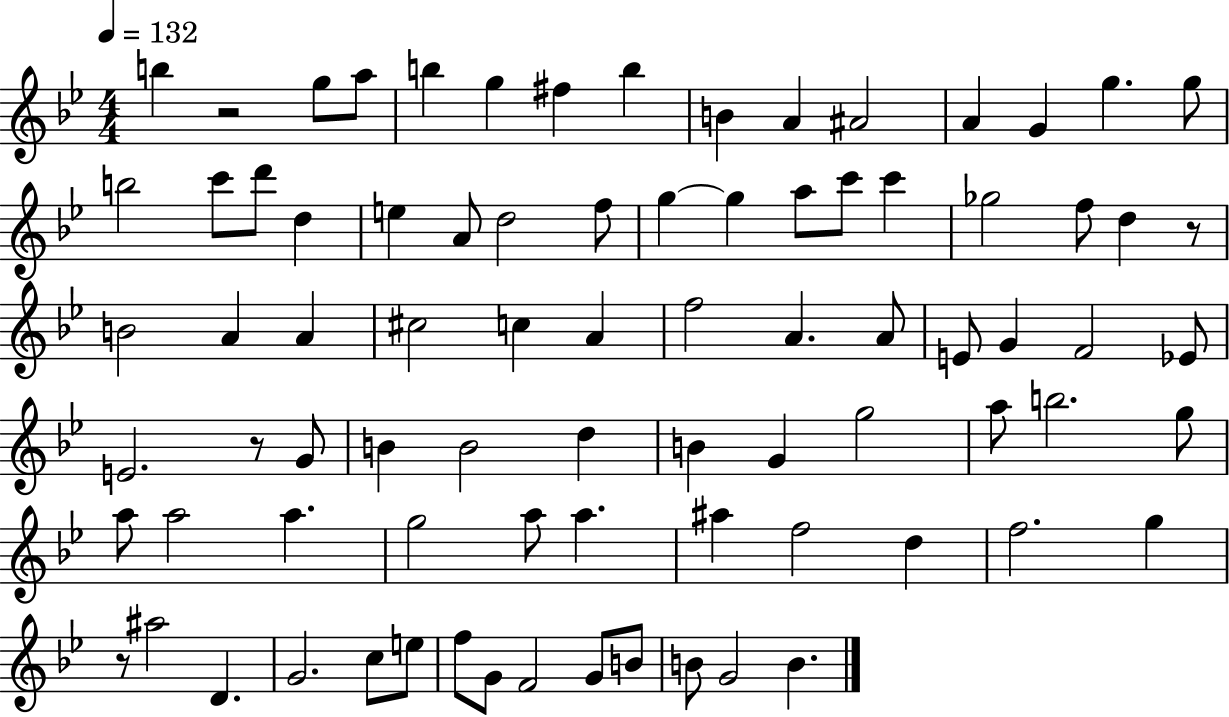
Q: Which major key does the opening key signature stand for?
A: Bb major